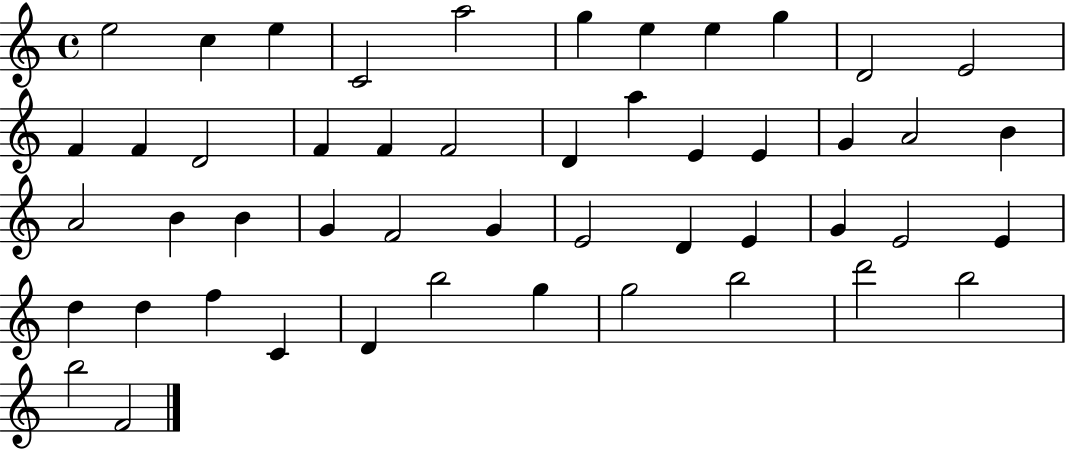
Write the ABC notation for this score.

X:1
T:
M:C
L:1/8
K:C
e4 c2 e2 | C4 a4 | g2 e2 e2 g2 | D4 E4 |
F2 F2 D4 | F2 F2 F4 | D2 a2 E2 E2 | G2 A4 B2 |
A4 B2 B2 | G2 F4 G2 | E4 D2 E2 | G2 E4 E2 |
d2 d2 f2 C2 | D2 b4 g2 | g4 b4 | d'4 b4 |
b4 F4 |]